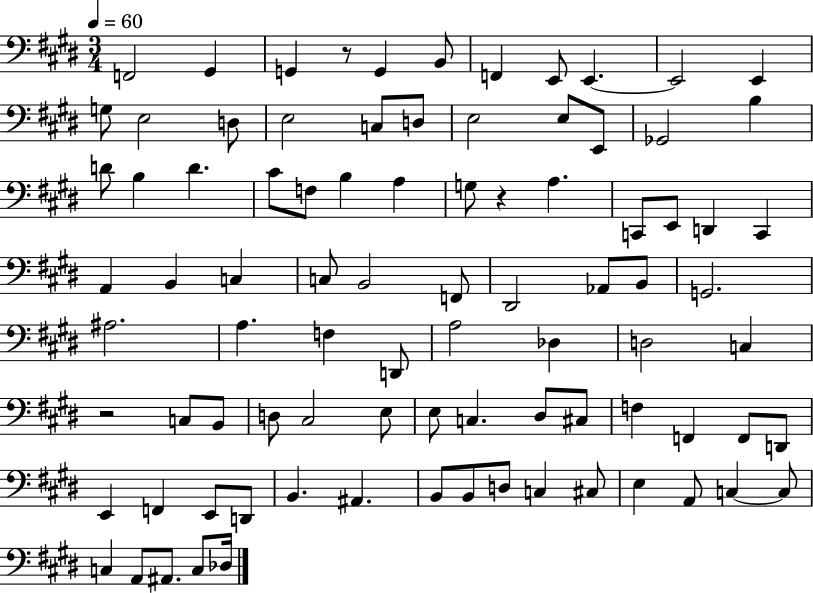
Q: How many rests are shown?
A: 3